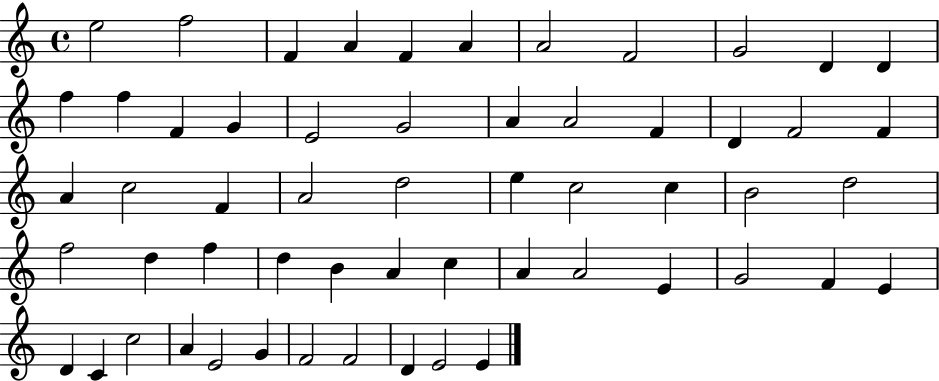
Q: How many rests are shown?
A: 0